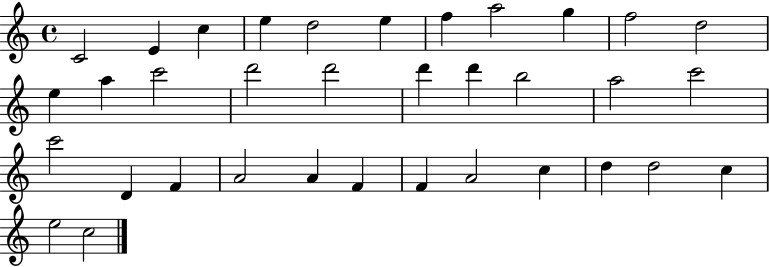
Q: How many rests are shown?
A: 0